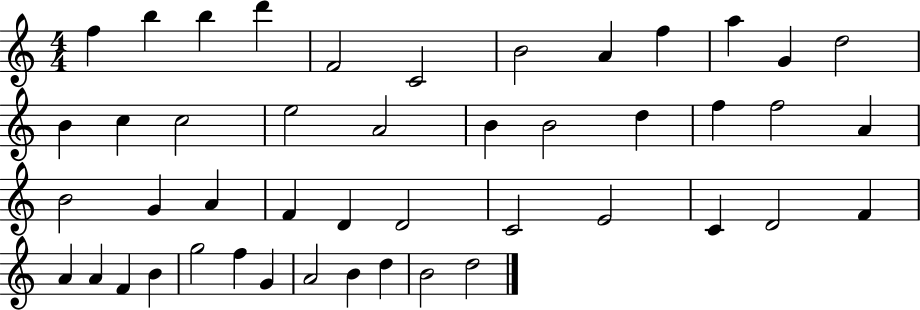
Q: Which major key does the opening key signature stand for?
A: C major